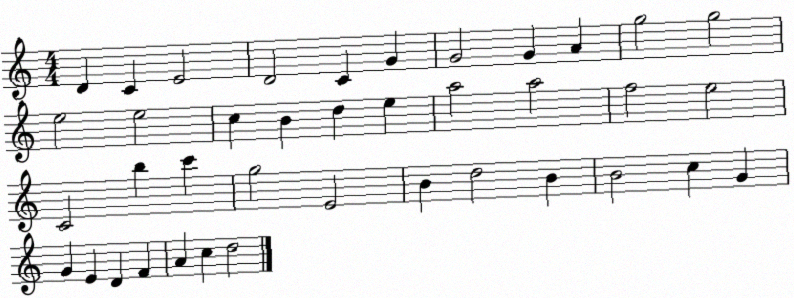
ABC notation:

X:1
T:
M:4/4
L:1/8
K:C
D2 C2 E4 | D4 C2 G2 | G4 G2 A2 | g4 g4 |
e4 e4 | c2 B2 d2 e2 | a4 a4 | f4 e4 |
C4 b2 c'2 | g4 E4 | B2 d4 B2 | B4 c2 G2 |
G2 E2 D2 F2 | A2 c2 d4 |]